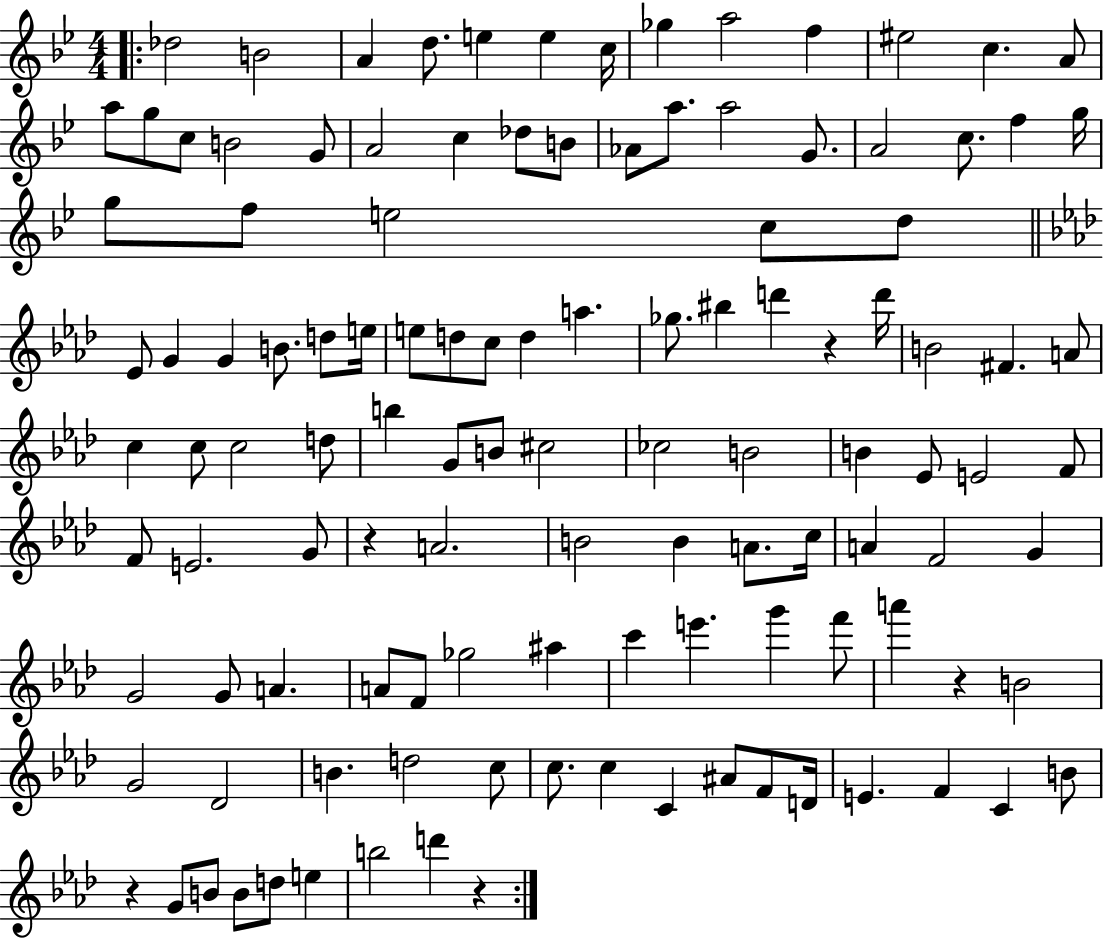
Db5/h B4/h A4/q D5/e. E5/q E5/q C5/s Gb5/q A5/h F5/q E#5/h C5/q. A4/e A5/e G5/e C5/e B4/h G4/e A4/h C5/q Db5/e B4/e Ab4/e A5/e. A5/h G4/e. A4/h C5/e. F5/q G5/s G5/e F5/e E5/h C5/e D5/e Eb4/e G4/q G4/q B4/e. D5/e E5/s E5/e D5/e C5/e D5/q A5/q. Gb5/e. B#5/q D6/q R/q D6/s B4/h F#4/q. A4/e C5/q C5/e C5/h D5/e B5/q G4/e B4/e C#5/h Cb5/h B4/h B4/q Eb4/e E4/h F4/e F4/e E4/h. G4/e R/q A4/h. B4/h B4/q A4/e. C5/s A4/q F4/h G4/q G4/h G4/e A4/q. A4/e F4/e Gb5/h A#5/q C6/q E6/q. G6/q F6/e A6/q R/q B4/h G4/h Db4/h B4/q. D5/h C5/e C5/e. C5/q C4/q A#4/e F4/e D4/s E4/q. F4/q C4/q B4/e R/q G4/e B4/e B4/e D5/e E5/q B5/h D6/q R/q